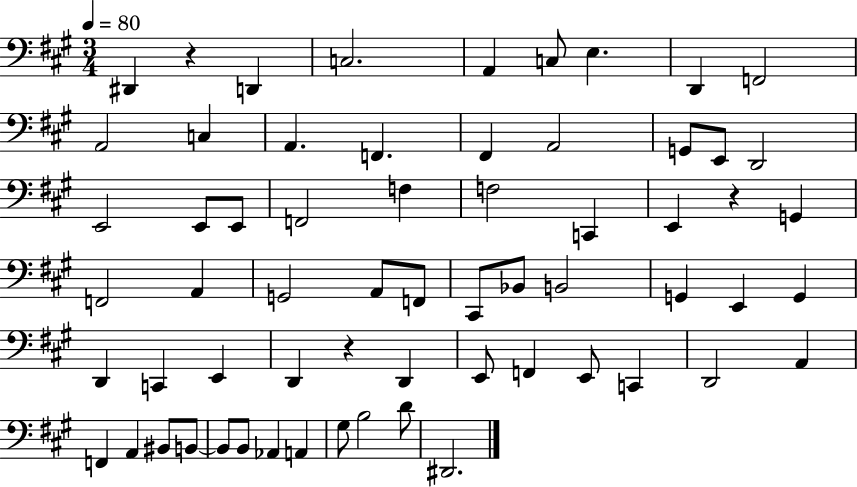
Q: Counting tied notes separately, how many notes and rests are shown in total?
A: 63